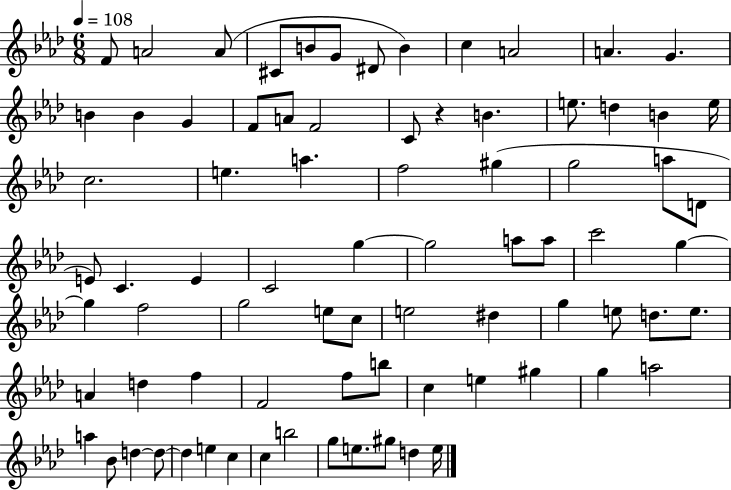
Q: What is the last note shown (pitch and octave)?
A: E5